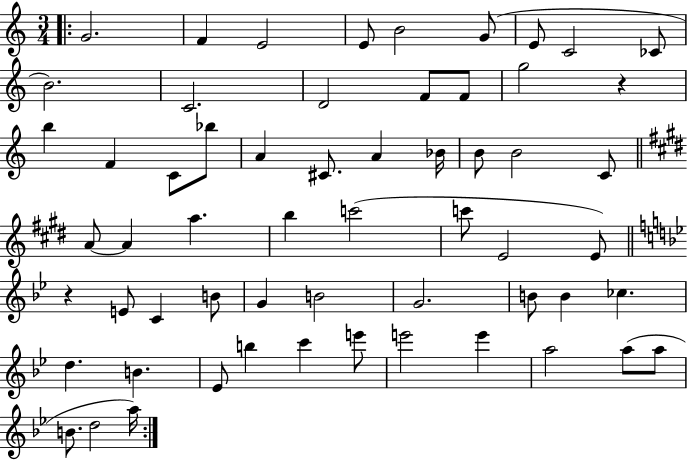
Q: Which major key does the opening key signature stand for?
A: C major